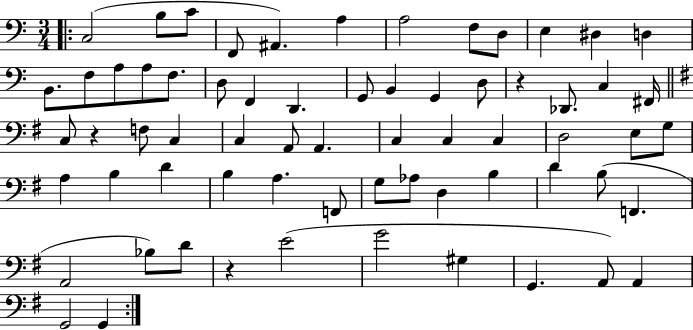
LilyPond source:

{
  \clef bass
  \numericTimeSignature
  \time 3/4
  \key c \major
  \repeat volta 2 { \bar ".|:" c2( b8 c'8 | f,8 ais,4.) a4 | a2 f8 d8 | e4 dis4 d4 | \break b,8. f8 a8 a8 f8. | d8 f,4 d,4. | g,8 b,4 g,4 d8 | r4 des,8. c4 fis,16 | \break \bar "||" \break \key g \major c8 r4 f8 c4 | c4 a,8 a,4. | c4 c4 c4 | d2 e8 g8 | \break a4 b4 d'4 | b4 a4. f,8 | g8 aes8 d4 b4 | d'4 b8( f,4. | \break a,2 bes8) d'8 | r4 e'2( | g'2 gis4 | g,4. a,8) a,4 | \break g,2 g,4 | }
}